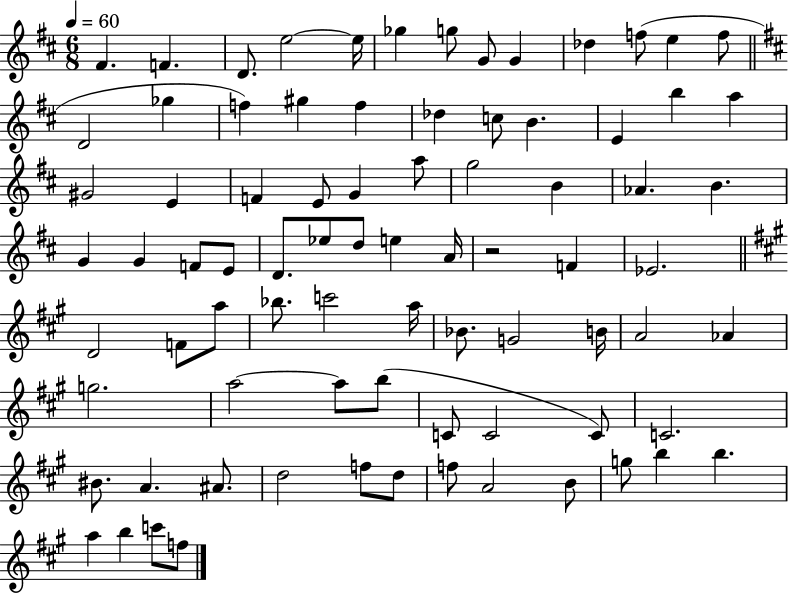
F#4/q. F4/q. D4/e. E5/h E5/s Gb5/q G5/e G4/e G4/q Db5/q F5/e E5/q F5/e D4/h Gb5/q F5/q G#5/q F5/q Db5/q C5/e B4/q. E4/q B5/q A5/q G#4/h E4/q F4/q E4/e G4/q A5/e G5/h B4/q Ab4/q. B4/q. G4/q G4/q F4/e E4/e D4/e. Eb5/e D5/e E5/q A4/s R/h F4/q Eb4/h. D4/h F4/e A5/e Bb5/e. C6/h A5/s Bb4/e. G4/h B4/s A4/h Ab4/q G5/h. A5/h A5/e B5/e C4/e C4/h C4/e C4/h. B#4/e. A4/q. A#4/e. D5/h F5/e D5/e F5/e A4/h B4/e G5/e B5/q B5/q. A5/q B5/q C6/e F5/e